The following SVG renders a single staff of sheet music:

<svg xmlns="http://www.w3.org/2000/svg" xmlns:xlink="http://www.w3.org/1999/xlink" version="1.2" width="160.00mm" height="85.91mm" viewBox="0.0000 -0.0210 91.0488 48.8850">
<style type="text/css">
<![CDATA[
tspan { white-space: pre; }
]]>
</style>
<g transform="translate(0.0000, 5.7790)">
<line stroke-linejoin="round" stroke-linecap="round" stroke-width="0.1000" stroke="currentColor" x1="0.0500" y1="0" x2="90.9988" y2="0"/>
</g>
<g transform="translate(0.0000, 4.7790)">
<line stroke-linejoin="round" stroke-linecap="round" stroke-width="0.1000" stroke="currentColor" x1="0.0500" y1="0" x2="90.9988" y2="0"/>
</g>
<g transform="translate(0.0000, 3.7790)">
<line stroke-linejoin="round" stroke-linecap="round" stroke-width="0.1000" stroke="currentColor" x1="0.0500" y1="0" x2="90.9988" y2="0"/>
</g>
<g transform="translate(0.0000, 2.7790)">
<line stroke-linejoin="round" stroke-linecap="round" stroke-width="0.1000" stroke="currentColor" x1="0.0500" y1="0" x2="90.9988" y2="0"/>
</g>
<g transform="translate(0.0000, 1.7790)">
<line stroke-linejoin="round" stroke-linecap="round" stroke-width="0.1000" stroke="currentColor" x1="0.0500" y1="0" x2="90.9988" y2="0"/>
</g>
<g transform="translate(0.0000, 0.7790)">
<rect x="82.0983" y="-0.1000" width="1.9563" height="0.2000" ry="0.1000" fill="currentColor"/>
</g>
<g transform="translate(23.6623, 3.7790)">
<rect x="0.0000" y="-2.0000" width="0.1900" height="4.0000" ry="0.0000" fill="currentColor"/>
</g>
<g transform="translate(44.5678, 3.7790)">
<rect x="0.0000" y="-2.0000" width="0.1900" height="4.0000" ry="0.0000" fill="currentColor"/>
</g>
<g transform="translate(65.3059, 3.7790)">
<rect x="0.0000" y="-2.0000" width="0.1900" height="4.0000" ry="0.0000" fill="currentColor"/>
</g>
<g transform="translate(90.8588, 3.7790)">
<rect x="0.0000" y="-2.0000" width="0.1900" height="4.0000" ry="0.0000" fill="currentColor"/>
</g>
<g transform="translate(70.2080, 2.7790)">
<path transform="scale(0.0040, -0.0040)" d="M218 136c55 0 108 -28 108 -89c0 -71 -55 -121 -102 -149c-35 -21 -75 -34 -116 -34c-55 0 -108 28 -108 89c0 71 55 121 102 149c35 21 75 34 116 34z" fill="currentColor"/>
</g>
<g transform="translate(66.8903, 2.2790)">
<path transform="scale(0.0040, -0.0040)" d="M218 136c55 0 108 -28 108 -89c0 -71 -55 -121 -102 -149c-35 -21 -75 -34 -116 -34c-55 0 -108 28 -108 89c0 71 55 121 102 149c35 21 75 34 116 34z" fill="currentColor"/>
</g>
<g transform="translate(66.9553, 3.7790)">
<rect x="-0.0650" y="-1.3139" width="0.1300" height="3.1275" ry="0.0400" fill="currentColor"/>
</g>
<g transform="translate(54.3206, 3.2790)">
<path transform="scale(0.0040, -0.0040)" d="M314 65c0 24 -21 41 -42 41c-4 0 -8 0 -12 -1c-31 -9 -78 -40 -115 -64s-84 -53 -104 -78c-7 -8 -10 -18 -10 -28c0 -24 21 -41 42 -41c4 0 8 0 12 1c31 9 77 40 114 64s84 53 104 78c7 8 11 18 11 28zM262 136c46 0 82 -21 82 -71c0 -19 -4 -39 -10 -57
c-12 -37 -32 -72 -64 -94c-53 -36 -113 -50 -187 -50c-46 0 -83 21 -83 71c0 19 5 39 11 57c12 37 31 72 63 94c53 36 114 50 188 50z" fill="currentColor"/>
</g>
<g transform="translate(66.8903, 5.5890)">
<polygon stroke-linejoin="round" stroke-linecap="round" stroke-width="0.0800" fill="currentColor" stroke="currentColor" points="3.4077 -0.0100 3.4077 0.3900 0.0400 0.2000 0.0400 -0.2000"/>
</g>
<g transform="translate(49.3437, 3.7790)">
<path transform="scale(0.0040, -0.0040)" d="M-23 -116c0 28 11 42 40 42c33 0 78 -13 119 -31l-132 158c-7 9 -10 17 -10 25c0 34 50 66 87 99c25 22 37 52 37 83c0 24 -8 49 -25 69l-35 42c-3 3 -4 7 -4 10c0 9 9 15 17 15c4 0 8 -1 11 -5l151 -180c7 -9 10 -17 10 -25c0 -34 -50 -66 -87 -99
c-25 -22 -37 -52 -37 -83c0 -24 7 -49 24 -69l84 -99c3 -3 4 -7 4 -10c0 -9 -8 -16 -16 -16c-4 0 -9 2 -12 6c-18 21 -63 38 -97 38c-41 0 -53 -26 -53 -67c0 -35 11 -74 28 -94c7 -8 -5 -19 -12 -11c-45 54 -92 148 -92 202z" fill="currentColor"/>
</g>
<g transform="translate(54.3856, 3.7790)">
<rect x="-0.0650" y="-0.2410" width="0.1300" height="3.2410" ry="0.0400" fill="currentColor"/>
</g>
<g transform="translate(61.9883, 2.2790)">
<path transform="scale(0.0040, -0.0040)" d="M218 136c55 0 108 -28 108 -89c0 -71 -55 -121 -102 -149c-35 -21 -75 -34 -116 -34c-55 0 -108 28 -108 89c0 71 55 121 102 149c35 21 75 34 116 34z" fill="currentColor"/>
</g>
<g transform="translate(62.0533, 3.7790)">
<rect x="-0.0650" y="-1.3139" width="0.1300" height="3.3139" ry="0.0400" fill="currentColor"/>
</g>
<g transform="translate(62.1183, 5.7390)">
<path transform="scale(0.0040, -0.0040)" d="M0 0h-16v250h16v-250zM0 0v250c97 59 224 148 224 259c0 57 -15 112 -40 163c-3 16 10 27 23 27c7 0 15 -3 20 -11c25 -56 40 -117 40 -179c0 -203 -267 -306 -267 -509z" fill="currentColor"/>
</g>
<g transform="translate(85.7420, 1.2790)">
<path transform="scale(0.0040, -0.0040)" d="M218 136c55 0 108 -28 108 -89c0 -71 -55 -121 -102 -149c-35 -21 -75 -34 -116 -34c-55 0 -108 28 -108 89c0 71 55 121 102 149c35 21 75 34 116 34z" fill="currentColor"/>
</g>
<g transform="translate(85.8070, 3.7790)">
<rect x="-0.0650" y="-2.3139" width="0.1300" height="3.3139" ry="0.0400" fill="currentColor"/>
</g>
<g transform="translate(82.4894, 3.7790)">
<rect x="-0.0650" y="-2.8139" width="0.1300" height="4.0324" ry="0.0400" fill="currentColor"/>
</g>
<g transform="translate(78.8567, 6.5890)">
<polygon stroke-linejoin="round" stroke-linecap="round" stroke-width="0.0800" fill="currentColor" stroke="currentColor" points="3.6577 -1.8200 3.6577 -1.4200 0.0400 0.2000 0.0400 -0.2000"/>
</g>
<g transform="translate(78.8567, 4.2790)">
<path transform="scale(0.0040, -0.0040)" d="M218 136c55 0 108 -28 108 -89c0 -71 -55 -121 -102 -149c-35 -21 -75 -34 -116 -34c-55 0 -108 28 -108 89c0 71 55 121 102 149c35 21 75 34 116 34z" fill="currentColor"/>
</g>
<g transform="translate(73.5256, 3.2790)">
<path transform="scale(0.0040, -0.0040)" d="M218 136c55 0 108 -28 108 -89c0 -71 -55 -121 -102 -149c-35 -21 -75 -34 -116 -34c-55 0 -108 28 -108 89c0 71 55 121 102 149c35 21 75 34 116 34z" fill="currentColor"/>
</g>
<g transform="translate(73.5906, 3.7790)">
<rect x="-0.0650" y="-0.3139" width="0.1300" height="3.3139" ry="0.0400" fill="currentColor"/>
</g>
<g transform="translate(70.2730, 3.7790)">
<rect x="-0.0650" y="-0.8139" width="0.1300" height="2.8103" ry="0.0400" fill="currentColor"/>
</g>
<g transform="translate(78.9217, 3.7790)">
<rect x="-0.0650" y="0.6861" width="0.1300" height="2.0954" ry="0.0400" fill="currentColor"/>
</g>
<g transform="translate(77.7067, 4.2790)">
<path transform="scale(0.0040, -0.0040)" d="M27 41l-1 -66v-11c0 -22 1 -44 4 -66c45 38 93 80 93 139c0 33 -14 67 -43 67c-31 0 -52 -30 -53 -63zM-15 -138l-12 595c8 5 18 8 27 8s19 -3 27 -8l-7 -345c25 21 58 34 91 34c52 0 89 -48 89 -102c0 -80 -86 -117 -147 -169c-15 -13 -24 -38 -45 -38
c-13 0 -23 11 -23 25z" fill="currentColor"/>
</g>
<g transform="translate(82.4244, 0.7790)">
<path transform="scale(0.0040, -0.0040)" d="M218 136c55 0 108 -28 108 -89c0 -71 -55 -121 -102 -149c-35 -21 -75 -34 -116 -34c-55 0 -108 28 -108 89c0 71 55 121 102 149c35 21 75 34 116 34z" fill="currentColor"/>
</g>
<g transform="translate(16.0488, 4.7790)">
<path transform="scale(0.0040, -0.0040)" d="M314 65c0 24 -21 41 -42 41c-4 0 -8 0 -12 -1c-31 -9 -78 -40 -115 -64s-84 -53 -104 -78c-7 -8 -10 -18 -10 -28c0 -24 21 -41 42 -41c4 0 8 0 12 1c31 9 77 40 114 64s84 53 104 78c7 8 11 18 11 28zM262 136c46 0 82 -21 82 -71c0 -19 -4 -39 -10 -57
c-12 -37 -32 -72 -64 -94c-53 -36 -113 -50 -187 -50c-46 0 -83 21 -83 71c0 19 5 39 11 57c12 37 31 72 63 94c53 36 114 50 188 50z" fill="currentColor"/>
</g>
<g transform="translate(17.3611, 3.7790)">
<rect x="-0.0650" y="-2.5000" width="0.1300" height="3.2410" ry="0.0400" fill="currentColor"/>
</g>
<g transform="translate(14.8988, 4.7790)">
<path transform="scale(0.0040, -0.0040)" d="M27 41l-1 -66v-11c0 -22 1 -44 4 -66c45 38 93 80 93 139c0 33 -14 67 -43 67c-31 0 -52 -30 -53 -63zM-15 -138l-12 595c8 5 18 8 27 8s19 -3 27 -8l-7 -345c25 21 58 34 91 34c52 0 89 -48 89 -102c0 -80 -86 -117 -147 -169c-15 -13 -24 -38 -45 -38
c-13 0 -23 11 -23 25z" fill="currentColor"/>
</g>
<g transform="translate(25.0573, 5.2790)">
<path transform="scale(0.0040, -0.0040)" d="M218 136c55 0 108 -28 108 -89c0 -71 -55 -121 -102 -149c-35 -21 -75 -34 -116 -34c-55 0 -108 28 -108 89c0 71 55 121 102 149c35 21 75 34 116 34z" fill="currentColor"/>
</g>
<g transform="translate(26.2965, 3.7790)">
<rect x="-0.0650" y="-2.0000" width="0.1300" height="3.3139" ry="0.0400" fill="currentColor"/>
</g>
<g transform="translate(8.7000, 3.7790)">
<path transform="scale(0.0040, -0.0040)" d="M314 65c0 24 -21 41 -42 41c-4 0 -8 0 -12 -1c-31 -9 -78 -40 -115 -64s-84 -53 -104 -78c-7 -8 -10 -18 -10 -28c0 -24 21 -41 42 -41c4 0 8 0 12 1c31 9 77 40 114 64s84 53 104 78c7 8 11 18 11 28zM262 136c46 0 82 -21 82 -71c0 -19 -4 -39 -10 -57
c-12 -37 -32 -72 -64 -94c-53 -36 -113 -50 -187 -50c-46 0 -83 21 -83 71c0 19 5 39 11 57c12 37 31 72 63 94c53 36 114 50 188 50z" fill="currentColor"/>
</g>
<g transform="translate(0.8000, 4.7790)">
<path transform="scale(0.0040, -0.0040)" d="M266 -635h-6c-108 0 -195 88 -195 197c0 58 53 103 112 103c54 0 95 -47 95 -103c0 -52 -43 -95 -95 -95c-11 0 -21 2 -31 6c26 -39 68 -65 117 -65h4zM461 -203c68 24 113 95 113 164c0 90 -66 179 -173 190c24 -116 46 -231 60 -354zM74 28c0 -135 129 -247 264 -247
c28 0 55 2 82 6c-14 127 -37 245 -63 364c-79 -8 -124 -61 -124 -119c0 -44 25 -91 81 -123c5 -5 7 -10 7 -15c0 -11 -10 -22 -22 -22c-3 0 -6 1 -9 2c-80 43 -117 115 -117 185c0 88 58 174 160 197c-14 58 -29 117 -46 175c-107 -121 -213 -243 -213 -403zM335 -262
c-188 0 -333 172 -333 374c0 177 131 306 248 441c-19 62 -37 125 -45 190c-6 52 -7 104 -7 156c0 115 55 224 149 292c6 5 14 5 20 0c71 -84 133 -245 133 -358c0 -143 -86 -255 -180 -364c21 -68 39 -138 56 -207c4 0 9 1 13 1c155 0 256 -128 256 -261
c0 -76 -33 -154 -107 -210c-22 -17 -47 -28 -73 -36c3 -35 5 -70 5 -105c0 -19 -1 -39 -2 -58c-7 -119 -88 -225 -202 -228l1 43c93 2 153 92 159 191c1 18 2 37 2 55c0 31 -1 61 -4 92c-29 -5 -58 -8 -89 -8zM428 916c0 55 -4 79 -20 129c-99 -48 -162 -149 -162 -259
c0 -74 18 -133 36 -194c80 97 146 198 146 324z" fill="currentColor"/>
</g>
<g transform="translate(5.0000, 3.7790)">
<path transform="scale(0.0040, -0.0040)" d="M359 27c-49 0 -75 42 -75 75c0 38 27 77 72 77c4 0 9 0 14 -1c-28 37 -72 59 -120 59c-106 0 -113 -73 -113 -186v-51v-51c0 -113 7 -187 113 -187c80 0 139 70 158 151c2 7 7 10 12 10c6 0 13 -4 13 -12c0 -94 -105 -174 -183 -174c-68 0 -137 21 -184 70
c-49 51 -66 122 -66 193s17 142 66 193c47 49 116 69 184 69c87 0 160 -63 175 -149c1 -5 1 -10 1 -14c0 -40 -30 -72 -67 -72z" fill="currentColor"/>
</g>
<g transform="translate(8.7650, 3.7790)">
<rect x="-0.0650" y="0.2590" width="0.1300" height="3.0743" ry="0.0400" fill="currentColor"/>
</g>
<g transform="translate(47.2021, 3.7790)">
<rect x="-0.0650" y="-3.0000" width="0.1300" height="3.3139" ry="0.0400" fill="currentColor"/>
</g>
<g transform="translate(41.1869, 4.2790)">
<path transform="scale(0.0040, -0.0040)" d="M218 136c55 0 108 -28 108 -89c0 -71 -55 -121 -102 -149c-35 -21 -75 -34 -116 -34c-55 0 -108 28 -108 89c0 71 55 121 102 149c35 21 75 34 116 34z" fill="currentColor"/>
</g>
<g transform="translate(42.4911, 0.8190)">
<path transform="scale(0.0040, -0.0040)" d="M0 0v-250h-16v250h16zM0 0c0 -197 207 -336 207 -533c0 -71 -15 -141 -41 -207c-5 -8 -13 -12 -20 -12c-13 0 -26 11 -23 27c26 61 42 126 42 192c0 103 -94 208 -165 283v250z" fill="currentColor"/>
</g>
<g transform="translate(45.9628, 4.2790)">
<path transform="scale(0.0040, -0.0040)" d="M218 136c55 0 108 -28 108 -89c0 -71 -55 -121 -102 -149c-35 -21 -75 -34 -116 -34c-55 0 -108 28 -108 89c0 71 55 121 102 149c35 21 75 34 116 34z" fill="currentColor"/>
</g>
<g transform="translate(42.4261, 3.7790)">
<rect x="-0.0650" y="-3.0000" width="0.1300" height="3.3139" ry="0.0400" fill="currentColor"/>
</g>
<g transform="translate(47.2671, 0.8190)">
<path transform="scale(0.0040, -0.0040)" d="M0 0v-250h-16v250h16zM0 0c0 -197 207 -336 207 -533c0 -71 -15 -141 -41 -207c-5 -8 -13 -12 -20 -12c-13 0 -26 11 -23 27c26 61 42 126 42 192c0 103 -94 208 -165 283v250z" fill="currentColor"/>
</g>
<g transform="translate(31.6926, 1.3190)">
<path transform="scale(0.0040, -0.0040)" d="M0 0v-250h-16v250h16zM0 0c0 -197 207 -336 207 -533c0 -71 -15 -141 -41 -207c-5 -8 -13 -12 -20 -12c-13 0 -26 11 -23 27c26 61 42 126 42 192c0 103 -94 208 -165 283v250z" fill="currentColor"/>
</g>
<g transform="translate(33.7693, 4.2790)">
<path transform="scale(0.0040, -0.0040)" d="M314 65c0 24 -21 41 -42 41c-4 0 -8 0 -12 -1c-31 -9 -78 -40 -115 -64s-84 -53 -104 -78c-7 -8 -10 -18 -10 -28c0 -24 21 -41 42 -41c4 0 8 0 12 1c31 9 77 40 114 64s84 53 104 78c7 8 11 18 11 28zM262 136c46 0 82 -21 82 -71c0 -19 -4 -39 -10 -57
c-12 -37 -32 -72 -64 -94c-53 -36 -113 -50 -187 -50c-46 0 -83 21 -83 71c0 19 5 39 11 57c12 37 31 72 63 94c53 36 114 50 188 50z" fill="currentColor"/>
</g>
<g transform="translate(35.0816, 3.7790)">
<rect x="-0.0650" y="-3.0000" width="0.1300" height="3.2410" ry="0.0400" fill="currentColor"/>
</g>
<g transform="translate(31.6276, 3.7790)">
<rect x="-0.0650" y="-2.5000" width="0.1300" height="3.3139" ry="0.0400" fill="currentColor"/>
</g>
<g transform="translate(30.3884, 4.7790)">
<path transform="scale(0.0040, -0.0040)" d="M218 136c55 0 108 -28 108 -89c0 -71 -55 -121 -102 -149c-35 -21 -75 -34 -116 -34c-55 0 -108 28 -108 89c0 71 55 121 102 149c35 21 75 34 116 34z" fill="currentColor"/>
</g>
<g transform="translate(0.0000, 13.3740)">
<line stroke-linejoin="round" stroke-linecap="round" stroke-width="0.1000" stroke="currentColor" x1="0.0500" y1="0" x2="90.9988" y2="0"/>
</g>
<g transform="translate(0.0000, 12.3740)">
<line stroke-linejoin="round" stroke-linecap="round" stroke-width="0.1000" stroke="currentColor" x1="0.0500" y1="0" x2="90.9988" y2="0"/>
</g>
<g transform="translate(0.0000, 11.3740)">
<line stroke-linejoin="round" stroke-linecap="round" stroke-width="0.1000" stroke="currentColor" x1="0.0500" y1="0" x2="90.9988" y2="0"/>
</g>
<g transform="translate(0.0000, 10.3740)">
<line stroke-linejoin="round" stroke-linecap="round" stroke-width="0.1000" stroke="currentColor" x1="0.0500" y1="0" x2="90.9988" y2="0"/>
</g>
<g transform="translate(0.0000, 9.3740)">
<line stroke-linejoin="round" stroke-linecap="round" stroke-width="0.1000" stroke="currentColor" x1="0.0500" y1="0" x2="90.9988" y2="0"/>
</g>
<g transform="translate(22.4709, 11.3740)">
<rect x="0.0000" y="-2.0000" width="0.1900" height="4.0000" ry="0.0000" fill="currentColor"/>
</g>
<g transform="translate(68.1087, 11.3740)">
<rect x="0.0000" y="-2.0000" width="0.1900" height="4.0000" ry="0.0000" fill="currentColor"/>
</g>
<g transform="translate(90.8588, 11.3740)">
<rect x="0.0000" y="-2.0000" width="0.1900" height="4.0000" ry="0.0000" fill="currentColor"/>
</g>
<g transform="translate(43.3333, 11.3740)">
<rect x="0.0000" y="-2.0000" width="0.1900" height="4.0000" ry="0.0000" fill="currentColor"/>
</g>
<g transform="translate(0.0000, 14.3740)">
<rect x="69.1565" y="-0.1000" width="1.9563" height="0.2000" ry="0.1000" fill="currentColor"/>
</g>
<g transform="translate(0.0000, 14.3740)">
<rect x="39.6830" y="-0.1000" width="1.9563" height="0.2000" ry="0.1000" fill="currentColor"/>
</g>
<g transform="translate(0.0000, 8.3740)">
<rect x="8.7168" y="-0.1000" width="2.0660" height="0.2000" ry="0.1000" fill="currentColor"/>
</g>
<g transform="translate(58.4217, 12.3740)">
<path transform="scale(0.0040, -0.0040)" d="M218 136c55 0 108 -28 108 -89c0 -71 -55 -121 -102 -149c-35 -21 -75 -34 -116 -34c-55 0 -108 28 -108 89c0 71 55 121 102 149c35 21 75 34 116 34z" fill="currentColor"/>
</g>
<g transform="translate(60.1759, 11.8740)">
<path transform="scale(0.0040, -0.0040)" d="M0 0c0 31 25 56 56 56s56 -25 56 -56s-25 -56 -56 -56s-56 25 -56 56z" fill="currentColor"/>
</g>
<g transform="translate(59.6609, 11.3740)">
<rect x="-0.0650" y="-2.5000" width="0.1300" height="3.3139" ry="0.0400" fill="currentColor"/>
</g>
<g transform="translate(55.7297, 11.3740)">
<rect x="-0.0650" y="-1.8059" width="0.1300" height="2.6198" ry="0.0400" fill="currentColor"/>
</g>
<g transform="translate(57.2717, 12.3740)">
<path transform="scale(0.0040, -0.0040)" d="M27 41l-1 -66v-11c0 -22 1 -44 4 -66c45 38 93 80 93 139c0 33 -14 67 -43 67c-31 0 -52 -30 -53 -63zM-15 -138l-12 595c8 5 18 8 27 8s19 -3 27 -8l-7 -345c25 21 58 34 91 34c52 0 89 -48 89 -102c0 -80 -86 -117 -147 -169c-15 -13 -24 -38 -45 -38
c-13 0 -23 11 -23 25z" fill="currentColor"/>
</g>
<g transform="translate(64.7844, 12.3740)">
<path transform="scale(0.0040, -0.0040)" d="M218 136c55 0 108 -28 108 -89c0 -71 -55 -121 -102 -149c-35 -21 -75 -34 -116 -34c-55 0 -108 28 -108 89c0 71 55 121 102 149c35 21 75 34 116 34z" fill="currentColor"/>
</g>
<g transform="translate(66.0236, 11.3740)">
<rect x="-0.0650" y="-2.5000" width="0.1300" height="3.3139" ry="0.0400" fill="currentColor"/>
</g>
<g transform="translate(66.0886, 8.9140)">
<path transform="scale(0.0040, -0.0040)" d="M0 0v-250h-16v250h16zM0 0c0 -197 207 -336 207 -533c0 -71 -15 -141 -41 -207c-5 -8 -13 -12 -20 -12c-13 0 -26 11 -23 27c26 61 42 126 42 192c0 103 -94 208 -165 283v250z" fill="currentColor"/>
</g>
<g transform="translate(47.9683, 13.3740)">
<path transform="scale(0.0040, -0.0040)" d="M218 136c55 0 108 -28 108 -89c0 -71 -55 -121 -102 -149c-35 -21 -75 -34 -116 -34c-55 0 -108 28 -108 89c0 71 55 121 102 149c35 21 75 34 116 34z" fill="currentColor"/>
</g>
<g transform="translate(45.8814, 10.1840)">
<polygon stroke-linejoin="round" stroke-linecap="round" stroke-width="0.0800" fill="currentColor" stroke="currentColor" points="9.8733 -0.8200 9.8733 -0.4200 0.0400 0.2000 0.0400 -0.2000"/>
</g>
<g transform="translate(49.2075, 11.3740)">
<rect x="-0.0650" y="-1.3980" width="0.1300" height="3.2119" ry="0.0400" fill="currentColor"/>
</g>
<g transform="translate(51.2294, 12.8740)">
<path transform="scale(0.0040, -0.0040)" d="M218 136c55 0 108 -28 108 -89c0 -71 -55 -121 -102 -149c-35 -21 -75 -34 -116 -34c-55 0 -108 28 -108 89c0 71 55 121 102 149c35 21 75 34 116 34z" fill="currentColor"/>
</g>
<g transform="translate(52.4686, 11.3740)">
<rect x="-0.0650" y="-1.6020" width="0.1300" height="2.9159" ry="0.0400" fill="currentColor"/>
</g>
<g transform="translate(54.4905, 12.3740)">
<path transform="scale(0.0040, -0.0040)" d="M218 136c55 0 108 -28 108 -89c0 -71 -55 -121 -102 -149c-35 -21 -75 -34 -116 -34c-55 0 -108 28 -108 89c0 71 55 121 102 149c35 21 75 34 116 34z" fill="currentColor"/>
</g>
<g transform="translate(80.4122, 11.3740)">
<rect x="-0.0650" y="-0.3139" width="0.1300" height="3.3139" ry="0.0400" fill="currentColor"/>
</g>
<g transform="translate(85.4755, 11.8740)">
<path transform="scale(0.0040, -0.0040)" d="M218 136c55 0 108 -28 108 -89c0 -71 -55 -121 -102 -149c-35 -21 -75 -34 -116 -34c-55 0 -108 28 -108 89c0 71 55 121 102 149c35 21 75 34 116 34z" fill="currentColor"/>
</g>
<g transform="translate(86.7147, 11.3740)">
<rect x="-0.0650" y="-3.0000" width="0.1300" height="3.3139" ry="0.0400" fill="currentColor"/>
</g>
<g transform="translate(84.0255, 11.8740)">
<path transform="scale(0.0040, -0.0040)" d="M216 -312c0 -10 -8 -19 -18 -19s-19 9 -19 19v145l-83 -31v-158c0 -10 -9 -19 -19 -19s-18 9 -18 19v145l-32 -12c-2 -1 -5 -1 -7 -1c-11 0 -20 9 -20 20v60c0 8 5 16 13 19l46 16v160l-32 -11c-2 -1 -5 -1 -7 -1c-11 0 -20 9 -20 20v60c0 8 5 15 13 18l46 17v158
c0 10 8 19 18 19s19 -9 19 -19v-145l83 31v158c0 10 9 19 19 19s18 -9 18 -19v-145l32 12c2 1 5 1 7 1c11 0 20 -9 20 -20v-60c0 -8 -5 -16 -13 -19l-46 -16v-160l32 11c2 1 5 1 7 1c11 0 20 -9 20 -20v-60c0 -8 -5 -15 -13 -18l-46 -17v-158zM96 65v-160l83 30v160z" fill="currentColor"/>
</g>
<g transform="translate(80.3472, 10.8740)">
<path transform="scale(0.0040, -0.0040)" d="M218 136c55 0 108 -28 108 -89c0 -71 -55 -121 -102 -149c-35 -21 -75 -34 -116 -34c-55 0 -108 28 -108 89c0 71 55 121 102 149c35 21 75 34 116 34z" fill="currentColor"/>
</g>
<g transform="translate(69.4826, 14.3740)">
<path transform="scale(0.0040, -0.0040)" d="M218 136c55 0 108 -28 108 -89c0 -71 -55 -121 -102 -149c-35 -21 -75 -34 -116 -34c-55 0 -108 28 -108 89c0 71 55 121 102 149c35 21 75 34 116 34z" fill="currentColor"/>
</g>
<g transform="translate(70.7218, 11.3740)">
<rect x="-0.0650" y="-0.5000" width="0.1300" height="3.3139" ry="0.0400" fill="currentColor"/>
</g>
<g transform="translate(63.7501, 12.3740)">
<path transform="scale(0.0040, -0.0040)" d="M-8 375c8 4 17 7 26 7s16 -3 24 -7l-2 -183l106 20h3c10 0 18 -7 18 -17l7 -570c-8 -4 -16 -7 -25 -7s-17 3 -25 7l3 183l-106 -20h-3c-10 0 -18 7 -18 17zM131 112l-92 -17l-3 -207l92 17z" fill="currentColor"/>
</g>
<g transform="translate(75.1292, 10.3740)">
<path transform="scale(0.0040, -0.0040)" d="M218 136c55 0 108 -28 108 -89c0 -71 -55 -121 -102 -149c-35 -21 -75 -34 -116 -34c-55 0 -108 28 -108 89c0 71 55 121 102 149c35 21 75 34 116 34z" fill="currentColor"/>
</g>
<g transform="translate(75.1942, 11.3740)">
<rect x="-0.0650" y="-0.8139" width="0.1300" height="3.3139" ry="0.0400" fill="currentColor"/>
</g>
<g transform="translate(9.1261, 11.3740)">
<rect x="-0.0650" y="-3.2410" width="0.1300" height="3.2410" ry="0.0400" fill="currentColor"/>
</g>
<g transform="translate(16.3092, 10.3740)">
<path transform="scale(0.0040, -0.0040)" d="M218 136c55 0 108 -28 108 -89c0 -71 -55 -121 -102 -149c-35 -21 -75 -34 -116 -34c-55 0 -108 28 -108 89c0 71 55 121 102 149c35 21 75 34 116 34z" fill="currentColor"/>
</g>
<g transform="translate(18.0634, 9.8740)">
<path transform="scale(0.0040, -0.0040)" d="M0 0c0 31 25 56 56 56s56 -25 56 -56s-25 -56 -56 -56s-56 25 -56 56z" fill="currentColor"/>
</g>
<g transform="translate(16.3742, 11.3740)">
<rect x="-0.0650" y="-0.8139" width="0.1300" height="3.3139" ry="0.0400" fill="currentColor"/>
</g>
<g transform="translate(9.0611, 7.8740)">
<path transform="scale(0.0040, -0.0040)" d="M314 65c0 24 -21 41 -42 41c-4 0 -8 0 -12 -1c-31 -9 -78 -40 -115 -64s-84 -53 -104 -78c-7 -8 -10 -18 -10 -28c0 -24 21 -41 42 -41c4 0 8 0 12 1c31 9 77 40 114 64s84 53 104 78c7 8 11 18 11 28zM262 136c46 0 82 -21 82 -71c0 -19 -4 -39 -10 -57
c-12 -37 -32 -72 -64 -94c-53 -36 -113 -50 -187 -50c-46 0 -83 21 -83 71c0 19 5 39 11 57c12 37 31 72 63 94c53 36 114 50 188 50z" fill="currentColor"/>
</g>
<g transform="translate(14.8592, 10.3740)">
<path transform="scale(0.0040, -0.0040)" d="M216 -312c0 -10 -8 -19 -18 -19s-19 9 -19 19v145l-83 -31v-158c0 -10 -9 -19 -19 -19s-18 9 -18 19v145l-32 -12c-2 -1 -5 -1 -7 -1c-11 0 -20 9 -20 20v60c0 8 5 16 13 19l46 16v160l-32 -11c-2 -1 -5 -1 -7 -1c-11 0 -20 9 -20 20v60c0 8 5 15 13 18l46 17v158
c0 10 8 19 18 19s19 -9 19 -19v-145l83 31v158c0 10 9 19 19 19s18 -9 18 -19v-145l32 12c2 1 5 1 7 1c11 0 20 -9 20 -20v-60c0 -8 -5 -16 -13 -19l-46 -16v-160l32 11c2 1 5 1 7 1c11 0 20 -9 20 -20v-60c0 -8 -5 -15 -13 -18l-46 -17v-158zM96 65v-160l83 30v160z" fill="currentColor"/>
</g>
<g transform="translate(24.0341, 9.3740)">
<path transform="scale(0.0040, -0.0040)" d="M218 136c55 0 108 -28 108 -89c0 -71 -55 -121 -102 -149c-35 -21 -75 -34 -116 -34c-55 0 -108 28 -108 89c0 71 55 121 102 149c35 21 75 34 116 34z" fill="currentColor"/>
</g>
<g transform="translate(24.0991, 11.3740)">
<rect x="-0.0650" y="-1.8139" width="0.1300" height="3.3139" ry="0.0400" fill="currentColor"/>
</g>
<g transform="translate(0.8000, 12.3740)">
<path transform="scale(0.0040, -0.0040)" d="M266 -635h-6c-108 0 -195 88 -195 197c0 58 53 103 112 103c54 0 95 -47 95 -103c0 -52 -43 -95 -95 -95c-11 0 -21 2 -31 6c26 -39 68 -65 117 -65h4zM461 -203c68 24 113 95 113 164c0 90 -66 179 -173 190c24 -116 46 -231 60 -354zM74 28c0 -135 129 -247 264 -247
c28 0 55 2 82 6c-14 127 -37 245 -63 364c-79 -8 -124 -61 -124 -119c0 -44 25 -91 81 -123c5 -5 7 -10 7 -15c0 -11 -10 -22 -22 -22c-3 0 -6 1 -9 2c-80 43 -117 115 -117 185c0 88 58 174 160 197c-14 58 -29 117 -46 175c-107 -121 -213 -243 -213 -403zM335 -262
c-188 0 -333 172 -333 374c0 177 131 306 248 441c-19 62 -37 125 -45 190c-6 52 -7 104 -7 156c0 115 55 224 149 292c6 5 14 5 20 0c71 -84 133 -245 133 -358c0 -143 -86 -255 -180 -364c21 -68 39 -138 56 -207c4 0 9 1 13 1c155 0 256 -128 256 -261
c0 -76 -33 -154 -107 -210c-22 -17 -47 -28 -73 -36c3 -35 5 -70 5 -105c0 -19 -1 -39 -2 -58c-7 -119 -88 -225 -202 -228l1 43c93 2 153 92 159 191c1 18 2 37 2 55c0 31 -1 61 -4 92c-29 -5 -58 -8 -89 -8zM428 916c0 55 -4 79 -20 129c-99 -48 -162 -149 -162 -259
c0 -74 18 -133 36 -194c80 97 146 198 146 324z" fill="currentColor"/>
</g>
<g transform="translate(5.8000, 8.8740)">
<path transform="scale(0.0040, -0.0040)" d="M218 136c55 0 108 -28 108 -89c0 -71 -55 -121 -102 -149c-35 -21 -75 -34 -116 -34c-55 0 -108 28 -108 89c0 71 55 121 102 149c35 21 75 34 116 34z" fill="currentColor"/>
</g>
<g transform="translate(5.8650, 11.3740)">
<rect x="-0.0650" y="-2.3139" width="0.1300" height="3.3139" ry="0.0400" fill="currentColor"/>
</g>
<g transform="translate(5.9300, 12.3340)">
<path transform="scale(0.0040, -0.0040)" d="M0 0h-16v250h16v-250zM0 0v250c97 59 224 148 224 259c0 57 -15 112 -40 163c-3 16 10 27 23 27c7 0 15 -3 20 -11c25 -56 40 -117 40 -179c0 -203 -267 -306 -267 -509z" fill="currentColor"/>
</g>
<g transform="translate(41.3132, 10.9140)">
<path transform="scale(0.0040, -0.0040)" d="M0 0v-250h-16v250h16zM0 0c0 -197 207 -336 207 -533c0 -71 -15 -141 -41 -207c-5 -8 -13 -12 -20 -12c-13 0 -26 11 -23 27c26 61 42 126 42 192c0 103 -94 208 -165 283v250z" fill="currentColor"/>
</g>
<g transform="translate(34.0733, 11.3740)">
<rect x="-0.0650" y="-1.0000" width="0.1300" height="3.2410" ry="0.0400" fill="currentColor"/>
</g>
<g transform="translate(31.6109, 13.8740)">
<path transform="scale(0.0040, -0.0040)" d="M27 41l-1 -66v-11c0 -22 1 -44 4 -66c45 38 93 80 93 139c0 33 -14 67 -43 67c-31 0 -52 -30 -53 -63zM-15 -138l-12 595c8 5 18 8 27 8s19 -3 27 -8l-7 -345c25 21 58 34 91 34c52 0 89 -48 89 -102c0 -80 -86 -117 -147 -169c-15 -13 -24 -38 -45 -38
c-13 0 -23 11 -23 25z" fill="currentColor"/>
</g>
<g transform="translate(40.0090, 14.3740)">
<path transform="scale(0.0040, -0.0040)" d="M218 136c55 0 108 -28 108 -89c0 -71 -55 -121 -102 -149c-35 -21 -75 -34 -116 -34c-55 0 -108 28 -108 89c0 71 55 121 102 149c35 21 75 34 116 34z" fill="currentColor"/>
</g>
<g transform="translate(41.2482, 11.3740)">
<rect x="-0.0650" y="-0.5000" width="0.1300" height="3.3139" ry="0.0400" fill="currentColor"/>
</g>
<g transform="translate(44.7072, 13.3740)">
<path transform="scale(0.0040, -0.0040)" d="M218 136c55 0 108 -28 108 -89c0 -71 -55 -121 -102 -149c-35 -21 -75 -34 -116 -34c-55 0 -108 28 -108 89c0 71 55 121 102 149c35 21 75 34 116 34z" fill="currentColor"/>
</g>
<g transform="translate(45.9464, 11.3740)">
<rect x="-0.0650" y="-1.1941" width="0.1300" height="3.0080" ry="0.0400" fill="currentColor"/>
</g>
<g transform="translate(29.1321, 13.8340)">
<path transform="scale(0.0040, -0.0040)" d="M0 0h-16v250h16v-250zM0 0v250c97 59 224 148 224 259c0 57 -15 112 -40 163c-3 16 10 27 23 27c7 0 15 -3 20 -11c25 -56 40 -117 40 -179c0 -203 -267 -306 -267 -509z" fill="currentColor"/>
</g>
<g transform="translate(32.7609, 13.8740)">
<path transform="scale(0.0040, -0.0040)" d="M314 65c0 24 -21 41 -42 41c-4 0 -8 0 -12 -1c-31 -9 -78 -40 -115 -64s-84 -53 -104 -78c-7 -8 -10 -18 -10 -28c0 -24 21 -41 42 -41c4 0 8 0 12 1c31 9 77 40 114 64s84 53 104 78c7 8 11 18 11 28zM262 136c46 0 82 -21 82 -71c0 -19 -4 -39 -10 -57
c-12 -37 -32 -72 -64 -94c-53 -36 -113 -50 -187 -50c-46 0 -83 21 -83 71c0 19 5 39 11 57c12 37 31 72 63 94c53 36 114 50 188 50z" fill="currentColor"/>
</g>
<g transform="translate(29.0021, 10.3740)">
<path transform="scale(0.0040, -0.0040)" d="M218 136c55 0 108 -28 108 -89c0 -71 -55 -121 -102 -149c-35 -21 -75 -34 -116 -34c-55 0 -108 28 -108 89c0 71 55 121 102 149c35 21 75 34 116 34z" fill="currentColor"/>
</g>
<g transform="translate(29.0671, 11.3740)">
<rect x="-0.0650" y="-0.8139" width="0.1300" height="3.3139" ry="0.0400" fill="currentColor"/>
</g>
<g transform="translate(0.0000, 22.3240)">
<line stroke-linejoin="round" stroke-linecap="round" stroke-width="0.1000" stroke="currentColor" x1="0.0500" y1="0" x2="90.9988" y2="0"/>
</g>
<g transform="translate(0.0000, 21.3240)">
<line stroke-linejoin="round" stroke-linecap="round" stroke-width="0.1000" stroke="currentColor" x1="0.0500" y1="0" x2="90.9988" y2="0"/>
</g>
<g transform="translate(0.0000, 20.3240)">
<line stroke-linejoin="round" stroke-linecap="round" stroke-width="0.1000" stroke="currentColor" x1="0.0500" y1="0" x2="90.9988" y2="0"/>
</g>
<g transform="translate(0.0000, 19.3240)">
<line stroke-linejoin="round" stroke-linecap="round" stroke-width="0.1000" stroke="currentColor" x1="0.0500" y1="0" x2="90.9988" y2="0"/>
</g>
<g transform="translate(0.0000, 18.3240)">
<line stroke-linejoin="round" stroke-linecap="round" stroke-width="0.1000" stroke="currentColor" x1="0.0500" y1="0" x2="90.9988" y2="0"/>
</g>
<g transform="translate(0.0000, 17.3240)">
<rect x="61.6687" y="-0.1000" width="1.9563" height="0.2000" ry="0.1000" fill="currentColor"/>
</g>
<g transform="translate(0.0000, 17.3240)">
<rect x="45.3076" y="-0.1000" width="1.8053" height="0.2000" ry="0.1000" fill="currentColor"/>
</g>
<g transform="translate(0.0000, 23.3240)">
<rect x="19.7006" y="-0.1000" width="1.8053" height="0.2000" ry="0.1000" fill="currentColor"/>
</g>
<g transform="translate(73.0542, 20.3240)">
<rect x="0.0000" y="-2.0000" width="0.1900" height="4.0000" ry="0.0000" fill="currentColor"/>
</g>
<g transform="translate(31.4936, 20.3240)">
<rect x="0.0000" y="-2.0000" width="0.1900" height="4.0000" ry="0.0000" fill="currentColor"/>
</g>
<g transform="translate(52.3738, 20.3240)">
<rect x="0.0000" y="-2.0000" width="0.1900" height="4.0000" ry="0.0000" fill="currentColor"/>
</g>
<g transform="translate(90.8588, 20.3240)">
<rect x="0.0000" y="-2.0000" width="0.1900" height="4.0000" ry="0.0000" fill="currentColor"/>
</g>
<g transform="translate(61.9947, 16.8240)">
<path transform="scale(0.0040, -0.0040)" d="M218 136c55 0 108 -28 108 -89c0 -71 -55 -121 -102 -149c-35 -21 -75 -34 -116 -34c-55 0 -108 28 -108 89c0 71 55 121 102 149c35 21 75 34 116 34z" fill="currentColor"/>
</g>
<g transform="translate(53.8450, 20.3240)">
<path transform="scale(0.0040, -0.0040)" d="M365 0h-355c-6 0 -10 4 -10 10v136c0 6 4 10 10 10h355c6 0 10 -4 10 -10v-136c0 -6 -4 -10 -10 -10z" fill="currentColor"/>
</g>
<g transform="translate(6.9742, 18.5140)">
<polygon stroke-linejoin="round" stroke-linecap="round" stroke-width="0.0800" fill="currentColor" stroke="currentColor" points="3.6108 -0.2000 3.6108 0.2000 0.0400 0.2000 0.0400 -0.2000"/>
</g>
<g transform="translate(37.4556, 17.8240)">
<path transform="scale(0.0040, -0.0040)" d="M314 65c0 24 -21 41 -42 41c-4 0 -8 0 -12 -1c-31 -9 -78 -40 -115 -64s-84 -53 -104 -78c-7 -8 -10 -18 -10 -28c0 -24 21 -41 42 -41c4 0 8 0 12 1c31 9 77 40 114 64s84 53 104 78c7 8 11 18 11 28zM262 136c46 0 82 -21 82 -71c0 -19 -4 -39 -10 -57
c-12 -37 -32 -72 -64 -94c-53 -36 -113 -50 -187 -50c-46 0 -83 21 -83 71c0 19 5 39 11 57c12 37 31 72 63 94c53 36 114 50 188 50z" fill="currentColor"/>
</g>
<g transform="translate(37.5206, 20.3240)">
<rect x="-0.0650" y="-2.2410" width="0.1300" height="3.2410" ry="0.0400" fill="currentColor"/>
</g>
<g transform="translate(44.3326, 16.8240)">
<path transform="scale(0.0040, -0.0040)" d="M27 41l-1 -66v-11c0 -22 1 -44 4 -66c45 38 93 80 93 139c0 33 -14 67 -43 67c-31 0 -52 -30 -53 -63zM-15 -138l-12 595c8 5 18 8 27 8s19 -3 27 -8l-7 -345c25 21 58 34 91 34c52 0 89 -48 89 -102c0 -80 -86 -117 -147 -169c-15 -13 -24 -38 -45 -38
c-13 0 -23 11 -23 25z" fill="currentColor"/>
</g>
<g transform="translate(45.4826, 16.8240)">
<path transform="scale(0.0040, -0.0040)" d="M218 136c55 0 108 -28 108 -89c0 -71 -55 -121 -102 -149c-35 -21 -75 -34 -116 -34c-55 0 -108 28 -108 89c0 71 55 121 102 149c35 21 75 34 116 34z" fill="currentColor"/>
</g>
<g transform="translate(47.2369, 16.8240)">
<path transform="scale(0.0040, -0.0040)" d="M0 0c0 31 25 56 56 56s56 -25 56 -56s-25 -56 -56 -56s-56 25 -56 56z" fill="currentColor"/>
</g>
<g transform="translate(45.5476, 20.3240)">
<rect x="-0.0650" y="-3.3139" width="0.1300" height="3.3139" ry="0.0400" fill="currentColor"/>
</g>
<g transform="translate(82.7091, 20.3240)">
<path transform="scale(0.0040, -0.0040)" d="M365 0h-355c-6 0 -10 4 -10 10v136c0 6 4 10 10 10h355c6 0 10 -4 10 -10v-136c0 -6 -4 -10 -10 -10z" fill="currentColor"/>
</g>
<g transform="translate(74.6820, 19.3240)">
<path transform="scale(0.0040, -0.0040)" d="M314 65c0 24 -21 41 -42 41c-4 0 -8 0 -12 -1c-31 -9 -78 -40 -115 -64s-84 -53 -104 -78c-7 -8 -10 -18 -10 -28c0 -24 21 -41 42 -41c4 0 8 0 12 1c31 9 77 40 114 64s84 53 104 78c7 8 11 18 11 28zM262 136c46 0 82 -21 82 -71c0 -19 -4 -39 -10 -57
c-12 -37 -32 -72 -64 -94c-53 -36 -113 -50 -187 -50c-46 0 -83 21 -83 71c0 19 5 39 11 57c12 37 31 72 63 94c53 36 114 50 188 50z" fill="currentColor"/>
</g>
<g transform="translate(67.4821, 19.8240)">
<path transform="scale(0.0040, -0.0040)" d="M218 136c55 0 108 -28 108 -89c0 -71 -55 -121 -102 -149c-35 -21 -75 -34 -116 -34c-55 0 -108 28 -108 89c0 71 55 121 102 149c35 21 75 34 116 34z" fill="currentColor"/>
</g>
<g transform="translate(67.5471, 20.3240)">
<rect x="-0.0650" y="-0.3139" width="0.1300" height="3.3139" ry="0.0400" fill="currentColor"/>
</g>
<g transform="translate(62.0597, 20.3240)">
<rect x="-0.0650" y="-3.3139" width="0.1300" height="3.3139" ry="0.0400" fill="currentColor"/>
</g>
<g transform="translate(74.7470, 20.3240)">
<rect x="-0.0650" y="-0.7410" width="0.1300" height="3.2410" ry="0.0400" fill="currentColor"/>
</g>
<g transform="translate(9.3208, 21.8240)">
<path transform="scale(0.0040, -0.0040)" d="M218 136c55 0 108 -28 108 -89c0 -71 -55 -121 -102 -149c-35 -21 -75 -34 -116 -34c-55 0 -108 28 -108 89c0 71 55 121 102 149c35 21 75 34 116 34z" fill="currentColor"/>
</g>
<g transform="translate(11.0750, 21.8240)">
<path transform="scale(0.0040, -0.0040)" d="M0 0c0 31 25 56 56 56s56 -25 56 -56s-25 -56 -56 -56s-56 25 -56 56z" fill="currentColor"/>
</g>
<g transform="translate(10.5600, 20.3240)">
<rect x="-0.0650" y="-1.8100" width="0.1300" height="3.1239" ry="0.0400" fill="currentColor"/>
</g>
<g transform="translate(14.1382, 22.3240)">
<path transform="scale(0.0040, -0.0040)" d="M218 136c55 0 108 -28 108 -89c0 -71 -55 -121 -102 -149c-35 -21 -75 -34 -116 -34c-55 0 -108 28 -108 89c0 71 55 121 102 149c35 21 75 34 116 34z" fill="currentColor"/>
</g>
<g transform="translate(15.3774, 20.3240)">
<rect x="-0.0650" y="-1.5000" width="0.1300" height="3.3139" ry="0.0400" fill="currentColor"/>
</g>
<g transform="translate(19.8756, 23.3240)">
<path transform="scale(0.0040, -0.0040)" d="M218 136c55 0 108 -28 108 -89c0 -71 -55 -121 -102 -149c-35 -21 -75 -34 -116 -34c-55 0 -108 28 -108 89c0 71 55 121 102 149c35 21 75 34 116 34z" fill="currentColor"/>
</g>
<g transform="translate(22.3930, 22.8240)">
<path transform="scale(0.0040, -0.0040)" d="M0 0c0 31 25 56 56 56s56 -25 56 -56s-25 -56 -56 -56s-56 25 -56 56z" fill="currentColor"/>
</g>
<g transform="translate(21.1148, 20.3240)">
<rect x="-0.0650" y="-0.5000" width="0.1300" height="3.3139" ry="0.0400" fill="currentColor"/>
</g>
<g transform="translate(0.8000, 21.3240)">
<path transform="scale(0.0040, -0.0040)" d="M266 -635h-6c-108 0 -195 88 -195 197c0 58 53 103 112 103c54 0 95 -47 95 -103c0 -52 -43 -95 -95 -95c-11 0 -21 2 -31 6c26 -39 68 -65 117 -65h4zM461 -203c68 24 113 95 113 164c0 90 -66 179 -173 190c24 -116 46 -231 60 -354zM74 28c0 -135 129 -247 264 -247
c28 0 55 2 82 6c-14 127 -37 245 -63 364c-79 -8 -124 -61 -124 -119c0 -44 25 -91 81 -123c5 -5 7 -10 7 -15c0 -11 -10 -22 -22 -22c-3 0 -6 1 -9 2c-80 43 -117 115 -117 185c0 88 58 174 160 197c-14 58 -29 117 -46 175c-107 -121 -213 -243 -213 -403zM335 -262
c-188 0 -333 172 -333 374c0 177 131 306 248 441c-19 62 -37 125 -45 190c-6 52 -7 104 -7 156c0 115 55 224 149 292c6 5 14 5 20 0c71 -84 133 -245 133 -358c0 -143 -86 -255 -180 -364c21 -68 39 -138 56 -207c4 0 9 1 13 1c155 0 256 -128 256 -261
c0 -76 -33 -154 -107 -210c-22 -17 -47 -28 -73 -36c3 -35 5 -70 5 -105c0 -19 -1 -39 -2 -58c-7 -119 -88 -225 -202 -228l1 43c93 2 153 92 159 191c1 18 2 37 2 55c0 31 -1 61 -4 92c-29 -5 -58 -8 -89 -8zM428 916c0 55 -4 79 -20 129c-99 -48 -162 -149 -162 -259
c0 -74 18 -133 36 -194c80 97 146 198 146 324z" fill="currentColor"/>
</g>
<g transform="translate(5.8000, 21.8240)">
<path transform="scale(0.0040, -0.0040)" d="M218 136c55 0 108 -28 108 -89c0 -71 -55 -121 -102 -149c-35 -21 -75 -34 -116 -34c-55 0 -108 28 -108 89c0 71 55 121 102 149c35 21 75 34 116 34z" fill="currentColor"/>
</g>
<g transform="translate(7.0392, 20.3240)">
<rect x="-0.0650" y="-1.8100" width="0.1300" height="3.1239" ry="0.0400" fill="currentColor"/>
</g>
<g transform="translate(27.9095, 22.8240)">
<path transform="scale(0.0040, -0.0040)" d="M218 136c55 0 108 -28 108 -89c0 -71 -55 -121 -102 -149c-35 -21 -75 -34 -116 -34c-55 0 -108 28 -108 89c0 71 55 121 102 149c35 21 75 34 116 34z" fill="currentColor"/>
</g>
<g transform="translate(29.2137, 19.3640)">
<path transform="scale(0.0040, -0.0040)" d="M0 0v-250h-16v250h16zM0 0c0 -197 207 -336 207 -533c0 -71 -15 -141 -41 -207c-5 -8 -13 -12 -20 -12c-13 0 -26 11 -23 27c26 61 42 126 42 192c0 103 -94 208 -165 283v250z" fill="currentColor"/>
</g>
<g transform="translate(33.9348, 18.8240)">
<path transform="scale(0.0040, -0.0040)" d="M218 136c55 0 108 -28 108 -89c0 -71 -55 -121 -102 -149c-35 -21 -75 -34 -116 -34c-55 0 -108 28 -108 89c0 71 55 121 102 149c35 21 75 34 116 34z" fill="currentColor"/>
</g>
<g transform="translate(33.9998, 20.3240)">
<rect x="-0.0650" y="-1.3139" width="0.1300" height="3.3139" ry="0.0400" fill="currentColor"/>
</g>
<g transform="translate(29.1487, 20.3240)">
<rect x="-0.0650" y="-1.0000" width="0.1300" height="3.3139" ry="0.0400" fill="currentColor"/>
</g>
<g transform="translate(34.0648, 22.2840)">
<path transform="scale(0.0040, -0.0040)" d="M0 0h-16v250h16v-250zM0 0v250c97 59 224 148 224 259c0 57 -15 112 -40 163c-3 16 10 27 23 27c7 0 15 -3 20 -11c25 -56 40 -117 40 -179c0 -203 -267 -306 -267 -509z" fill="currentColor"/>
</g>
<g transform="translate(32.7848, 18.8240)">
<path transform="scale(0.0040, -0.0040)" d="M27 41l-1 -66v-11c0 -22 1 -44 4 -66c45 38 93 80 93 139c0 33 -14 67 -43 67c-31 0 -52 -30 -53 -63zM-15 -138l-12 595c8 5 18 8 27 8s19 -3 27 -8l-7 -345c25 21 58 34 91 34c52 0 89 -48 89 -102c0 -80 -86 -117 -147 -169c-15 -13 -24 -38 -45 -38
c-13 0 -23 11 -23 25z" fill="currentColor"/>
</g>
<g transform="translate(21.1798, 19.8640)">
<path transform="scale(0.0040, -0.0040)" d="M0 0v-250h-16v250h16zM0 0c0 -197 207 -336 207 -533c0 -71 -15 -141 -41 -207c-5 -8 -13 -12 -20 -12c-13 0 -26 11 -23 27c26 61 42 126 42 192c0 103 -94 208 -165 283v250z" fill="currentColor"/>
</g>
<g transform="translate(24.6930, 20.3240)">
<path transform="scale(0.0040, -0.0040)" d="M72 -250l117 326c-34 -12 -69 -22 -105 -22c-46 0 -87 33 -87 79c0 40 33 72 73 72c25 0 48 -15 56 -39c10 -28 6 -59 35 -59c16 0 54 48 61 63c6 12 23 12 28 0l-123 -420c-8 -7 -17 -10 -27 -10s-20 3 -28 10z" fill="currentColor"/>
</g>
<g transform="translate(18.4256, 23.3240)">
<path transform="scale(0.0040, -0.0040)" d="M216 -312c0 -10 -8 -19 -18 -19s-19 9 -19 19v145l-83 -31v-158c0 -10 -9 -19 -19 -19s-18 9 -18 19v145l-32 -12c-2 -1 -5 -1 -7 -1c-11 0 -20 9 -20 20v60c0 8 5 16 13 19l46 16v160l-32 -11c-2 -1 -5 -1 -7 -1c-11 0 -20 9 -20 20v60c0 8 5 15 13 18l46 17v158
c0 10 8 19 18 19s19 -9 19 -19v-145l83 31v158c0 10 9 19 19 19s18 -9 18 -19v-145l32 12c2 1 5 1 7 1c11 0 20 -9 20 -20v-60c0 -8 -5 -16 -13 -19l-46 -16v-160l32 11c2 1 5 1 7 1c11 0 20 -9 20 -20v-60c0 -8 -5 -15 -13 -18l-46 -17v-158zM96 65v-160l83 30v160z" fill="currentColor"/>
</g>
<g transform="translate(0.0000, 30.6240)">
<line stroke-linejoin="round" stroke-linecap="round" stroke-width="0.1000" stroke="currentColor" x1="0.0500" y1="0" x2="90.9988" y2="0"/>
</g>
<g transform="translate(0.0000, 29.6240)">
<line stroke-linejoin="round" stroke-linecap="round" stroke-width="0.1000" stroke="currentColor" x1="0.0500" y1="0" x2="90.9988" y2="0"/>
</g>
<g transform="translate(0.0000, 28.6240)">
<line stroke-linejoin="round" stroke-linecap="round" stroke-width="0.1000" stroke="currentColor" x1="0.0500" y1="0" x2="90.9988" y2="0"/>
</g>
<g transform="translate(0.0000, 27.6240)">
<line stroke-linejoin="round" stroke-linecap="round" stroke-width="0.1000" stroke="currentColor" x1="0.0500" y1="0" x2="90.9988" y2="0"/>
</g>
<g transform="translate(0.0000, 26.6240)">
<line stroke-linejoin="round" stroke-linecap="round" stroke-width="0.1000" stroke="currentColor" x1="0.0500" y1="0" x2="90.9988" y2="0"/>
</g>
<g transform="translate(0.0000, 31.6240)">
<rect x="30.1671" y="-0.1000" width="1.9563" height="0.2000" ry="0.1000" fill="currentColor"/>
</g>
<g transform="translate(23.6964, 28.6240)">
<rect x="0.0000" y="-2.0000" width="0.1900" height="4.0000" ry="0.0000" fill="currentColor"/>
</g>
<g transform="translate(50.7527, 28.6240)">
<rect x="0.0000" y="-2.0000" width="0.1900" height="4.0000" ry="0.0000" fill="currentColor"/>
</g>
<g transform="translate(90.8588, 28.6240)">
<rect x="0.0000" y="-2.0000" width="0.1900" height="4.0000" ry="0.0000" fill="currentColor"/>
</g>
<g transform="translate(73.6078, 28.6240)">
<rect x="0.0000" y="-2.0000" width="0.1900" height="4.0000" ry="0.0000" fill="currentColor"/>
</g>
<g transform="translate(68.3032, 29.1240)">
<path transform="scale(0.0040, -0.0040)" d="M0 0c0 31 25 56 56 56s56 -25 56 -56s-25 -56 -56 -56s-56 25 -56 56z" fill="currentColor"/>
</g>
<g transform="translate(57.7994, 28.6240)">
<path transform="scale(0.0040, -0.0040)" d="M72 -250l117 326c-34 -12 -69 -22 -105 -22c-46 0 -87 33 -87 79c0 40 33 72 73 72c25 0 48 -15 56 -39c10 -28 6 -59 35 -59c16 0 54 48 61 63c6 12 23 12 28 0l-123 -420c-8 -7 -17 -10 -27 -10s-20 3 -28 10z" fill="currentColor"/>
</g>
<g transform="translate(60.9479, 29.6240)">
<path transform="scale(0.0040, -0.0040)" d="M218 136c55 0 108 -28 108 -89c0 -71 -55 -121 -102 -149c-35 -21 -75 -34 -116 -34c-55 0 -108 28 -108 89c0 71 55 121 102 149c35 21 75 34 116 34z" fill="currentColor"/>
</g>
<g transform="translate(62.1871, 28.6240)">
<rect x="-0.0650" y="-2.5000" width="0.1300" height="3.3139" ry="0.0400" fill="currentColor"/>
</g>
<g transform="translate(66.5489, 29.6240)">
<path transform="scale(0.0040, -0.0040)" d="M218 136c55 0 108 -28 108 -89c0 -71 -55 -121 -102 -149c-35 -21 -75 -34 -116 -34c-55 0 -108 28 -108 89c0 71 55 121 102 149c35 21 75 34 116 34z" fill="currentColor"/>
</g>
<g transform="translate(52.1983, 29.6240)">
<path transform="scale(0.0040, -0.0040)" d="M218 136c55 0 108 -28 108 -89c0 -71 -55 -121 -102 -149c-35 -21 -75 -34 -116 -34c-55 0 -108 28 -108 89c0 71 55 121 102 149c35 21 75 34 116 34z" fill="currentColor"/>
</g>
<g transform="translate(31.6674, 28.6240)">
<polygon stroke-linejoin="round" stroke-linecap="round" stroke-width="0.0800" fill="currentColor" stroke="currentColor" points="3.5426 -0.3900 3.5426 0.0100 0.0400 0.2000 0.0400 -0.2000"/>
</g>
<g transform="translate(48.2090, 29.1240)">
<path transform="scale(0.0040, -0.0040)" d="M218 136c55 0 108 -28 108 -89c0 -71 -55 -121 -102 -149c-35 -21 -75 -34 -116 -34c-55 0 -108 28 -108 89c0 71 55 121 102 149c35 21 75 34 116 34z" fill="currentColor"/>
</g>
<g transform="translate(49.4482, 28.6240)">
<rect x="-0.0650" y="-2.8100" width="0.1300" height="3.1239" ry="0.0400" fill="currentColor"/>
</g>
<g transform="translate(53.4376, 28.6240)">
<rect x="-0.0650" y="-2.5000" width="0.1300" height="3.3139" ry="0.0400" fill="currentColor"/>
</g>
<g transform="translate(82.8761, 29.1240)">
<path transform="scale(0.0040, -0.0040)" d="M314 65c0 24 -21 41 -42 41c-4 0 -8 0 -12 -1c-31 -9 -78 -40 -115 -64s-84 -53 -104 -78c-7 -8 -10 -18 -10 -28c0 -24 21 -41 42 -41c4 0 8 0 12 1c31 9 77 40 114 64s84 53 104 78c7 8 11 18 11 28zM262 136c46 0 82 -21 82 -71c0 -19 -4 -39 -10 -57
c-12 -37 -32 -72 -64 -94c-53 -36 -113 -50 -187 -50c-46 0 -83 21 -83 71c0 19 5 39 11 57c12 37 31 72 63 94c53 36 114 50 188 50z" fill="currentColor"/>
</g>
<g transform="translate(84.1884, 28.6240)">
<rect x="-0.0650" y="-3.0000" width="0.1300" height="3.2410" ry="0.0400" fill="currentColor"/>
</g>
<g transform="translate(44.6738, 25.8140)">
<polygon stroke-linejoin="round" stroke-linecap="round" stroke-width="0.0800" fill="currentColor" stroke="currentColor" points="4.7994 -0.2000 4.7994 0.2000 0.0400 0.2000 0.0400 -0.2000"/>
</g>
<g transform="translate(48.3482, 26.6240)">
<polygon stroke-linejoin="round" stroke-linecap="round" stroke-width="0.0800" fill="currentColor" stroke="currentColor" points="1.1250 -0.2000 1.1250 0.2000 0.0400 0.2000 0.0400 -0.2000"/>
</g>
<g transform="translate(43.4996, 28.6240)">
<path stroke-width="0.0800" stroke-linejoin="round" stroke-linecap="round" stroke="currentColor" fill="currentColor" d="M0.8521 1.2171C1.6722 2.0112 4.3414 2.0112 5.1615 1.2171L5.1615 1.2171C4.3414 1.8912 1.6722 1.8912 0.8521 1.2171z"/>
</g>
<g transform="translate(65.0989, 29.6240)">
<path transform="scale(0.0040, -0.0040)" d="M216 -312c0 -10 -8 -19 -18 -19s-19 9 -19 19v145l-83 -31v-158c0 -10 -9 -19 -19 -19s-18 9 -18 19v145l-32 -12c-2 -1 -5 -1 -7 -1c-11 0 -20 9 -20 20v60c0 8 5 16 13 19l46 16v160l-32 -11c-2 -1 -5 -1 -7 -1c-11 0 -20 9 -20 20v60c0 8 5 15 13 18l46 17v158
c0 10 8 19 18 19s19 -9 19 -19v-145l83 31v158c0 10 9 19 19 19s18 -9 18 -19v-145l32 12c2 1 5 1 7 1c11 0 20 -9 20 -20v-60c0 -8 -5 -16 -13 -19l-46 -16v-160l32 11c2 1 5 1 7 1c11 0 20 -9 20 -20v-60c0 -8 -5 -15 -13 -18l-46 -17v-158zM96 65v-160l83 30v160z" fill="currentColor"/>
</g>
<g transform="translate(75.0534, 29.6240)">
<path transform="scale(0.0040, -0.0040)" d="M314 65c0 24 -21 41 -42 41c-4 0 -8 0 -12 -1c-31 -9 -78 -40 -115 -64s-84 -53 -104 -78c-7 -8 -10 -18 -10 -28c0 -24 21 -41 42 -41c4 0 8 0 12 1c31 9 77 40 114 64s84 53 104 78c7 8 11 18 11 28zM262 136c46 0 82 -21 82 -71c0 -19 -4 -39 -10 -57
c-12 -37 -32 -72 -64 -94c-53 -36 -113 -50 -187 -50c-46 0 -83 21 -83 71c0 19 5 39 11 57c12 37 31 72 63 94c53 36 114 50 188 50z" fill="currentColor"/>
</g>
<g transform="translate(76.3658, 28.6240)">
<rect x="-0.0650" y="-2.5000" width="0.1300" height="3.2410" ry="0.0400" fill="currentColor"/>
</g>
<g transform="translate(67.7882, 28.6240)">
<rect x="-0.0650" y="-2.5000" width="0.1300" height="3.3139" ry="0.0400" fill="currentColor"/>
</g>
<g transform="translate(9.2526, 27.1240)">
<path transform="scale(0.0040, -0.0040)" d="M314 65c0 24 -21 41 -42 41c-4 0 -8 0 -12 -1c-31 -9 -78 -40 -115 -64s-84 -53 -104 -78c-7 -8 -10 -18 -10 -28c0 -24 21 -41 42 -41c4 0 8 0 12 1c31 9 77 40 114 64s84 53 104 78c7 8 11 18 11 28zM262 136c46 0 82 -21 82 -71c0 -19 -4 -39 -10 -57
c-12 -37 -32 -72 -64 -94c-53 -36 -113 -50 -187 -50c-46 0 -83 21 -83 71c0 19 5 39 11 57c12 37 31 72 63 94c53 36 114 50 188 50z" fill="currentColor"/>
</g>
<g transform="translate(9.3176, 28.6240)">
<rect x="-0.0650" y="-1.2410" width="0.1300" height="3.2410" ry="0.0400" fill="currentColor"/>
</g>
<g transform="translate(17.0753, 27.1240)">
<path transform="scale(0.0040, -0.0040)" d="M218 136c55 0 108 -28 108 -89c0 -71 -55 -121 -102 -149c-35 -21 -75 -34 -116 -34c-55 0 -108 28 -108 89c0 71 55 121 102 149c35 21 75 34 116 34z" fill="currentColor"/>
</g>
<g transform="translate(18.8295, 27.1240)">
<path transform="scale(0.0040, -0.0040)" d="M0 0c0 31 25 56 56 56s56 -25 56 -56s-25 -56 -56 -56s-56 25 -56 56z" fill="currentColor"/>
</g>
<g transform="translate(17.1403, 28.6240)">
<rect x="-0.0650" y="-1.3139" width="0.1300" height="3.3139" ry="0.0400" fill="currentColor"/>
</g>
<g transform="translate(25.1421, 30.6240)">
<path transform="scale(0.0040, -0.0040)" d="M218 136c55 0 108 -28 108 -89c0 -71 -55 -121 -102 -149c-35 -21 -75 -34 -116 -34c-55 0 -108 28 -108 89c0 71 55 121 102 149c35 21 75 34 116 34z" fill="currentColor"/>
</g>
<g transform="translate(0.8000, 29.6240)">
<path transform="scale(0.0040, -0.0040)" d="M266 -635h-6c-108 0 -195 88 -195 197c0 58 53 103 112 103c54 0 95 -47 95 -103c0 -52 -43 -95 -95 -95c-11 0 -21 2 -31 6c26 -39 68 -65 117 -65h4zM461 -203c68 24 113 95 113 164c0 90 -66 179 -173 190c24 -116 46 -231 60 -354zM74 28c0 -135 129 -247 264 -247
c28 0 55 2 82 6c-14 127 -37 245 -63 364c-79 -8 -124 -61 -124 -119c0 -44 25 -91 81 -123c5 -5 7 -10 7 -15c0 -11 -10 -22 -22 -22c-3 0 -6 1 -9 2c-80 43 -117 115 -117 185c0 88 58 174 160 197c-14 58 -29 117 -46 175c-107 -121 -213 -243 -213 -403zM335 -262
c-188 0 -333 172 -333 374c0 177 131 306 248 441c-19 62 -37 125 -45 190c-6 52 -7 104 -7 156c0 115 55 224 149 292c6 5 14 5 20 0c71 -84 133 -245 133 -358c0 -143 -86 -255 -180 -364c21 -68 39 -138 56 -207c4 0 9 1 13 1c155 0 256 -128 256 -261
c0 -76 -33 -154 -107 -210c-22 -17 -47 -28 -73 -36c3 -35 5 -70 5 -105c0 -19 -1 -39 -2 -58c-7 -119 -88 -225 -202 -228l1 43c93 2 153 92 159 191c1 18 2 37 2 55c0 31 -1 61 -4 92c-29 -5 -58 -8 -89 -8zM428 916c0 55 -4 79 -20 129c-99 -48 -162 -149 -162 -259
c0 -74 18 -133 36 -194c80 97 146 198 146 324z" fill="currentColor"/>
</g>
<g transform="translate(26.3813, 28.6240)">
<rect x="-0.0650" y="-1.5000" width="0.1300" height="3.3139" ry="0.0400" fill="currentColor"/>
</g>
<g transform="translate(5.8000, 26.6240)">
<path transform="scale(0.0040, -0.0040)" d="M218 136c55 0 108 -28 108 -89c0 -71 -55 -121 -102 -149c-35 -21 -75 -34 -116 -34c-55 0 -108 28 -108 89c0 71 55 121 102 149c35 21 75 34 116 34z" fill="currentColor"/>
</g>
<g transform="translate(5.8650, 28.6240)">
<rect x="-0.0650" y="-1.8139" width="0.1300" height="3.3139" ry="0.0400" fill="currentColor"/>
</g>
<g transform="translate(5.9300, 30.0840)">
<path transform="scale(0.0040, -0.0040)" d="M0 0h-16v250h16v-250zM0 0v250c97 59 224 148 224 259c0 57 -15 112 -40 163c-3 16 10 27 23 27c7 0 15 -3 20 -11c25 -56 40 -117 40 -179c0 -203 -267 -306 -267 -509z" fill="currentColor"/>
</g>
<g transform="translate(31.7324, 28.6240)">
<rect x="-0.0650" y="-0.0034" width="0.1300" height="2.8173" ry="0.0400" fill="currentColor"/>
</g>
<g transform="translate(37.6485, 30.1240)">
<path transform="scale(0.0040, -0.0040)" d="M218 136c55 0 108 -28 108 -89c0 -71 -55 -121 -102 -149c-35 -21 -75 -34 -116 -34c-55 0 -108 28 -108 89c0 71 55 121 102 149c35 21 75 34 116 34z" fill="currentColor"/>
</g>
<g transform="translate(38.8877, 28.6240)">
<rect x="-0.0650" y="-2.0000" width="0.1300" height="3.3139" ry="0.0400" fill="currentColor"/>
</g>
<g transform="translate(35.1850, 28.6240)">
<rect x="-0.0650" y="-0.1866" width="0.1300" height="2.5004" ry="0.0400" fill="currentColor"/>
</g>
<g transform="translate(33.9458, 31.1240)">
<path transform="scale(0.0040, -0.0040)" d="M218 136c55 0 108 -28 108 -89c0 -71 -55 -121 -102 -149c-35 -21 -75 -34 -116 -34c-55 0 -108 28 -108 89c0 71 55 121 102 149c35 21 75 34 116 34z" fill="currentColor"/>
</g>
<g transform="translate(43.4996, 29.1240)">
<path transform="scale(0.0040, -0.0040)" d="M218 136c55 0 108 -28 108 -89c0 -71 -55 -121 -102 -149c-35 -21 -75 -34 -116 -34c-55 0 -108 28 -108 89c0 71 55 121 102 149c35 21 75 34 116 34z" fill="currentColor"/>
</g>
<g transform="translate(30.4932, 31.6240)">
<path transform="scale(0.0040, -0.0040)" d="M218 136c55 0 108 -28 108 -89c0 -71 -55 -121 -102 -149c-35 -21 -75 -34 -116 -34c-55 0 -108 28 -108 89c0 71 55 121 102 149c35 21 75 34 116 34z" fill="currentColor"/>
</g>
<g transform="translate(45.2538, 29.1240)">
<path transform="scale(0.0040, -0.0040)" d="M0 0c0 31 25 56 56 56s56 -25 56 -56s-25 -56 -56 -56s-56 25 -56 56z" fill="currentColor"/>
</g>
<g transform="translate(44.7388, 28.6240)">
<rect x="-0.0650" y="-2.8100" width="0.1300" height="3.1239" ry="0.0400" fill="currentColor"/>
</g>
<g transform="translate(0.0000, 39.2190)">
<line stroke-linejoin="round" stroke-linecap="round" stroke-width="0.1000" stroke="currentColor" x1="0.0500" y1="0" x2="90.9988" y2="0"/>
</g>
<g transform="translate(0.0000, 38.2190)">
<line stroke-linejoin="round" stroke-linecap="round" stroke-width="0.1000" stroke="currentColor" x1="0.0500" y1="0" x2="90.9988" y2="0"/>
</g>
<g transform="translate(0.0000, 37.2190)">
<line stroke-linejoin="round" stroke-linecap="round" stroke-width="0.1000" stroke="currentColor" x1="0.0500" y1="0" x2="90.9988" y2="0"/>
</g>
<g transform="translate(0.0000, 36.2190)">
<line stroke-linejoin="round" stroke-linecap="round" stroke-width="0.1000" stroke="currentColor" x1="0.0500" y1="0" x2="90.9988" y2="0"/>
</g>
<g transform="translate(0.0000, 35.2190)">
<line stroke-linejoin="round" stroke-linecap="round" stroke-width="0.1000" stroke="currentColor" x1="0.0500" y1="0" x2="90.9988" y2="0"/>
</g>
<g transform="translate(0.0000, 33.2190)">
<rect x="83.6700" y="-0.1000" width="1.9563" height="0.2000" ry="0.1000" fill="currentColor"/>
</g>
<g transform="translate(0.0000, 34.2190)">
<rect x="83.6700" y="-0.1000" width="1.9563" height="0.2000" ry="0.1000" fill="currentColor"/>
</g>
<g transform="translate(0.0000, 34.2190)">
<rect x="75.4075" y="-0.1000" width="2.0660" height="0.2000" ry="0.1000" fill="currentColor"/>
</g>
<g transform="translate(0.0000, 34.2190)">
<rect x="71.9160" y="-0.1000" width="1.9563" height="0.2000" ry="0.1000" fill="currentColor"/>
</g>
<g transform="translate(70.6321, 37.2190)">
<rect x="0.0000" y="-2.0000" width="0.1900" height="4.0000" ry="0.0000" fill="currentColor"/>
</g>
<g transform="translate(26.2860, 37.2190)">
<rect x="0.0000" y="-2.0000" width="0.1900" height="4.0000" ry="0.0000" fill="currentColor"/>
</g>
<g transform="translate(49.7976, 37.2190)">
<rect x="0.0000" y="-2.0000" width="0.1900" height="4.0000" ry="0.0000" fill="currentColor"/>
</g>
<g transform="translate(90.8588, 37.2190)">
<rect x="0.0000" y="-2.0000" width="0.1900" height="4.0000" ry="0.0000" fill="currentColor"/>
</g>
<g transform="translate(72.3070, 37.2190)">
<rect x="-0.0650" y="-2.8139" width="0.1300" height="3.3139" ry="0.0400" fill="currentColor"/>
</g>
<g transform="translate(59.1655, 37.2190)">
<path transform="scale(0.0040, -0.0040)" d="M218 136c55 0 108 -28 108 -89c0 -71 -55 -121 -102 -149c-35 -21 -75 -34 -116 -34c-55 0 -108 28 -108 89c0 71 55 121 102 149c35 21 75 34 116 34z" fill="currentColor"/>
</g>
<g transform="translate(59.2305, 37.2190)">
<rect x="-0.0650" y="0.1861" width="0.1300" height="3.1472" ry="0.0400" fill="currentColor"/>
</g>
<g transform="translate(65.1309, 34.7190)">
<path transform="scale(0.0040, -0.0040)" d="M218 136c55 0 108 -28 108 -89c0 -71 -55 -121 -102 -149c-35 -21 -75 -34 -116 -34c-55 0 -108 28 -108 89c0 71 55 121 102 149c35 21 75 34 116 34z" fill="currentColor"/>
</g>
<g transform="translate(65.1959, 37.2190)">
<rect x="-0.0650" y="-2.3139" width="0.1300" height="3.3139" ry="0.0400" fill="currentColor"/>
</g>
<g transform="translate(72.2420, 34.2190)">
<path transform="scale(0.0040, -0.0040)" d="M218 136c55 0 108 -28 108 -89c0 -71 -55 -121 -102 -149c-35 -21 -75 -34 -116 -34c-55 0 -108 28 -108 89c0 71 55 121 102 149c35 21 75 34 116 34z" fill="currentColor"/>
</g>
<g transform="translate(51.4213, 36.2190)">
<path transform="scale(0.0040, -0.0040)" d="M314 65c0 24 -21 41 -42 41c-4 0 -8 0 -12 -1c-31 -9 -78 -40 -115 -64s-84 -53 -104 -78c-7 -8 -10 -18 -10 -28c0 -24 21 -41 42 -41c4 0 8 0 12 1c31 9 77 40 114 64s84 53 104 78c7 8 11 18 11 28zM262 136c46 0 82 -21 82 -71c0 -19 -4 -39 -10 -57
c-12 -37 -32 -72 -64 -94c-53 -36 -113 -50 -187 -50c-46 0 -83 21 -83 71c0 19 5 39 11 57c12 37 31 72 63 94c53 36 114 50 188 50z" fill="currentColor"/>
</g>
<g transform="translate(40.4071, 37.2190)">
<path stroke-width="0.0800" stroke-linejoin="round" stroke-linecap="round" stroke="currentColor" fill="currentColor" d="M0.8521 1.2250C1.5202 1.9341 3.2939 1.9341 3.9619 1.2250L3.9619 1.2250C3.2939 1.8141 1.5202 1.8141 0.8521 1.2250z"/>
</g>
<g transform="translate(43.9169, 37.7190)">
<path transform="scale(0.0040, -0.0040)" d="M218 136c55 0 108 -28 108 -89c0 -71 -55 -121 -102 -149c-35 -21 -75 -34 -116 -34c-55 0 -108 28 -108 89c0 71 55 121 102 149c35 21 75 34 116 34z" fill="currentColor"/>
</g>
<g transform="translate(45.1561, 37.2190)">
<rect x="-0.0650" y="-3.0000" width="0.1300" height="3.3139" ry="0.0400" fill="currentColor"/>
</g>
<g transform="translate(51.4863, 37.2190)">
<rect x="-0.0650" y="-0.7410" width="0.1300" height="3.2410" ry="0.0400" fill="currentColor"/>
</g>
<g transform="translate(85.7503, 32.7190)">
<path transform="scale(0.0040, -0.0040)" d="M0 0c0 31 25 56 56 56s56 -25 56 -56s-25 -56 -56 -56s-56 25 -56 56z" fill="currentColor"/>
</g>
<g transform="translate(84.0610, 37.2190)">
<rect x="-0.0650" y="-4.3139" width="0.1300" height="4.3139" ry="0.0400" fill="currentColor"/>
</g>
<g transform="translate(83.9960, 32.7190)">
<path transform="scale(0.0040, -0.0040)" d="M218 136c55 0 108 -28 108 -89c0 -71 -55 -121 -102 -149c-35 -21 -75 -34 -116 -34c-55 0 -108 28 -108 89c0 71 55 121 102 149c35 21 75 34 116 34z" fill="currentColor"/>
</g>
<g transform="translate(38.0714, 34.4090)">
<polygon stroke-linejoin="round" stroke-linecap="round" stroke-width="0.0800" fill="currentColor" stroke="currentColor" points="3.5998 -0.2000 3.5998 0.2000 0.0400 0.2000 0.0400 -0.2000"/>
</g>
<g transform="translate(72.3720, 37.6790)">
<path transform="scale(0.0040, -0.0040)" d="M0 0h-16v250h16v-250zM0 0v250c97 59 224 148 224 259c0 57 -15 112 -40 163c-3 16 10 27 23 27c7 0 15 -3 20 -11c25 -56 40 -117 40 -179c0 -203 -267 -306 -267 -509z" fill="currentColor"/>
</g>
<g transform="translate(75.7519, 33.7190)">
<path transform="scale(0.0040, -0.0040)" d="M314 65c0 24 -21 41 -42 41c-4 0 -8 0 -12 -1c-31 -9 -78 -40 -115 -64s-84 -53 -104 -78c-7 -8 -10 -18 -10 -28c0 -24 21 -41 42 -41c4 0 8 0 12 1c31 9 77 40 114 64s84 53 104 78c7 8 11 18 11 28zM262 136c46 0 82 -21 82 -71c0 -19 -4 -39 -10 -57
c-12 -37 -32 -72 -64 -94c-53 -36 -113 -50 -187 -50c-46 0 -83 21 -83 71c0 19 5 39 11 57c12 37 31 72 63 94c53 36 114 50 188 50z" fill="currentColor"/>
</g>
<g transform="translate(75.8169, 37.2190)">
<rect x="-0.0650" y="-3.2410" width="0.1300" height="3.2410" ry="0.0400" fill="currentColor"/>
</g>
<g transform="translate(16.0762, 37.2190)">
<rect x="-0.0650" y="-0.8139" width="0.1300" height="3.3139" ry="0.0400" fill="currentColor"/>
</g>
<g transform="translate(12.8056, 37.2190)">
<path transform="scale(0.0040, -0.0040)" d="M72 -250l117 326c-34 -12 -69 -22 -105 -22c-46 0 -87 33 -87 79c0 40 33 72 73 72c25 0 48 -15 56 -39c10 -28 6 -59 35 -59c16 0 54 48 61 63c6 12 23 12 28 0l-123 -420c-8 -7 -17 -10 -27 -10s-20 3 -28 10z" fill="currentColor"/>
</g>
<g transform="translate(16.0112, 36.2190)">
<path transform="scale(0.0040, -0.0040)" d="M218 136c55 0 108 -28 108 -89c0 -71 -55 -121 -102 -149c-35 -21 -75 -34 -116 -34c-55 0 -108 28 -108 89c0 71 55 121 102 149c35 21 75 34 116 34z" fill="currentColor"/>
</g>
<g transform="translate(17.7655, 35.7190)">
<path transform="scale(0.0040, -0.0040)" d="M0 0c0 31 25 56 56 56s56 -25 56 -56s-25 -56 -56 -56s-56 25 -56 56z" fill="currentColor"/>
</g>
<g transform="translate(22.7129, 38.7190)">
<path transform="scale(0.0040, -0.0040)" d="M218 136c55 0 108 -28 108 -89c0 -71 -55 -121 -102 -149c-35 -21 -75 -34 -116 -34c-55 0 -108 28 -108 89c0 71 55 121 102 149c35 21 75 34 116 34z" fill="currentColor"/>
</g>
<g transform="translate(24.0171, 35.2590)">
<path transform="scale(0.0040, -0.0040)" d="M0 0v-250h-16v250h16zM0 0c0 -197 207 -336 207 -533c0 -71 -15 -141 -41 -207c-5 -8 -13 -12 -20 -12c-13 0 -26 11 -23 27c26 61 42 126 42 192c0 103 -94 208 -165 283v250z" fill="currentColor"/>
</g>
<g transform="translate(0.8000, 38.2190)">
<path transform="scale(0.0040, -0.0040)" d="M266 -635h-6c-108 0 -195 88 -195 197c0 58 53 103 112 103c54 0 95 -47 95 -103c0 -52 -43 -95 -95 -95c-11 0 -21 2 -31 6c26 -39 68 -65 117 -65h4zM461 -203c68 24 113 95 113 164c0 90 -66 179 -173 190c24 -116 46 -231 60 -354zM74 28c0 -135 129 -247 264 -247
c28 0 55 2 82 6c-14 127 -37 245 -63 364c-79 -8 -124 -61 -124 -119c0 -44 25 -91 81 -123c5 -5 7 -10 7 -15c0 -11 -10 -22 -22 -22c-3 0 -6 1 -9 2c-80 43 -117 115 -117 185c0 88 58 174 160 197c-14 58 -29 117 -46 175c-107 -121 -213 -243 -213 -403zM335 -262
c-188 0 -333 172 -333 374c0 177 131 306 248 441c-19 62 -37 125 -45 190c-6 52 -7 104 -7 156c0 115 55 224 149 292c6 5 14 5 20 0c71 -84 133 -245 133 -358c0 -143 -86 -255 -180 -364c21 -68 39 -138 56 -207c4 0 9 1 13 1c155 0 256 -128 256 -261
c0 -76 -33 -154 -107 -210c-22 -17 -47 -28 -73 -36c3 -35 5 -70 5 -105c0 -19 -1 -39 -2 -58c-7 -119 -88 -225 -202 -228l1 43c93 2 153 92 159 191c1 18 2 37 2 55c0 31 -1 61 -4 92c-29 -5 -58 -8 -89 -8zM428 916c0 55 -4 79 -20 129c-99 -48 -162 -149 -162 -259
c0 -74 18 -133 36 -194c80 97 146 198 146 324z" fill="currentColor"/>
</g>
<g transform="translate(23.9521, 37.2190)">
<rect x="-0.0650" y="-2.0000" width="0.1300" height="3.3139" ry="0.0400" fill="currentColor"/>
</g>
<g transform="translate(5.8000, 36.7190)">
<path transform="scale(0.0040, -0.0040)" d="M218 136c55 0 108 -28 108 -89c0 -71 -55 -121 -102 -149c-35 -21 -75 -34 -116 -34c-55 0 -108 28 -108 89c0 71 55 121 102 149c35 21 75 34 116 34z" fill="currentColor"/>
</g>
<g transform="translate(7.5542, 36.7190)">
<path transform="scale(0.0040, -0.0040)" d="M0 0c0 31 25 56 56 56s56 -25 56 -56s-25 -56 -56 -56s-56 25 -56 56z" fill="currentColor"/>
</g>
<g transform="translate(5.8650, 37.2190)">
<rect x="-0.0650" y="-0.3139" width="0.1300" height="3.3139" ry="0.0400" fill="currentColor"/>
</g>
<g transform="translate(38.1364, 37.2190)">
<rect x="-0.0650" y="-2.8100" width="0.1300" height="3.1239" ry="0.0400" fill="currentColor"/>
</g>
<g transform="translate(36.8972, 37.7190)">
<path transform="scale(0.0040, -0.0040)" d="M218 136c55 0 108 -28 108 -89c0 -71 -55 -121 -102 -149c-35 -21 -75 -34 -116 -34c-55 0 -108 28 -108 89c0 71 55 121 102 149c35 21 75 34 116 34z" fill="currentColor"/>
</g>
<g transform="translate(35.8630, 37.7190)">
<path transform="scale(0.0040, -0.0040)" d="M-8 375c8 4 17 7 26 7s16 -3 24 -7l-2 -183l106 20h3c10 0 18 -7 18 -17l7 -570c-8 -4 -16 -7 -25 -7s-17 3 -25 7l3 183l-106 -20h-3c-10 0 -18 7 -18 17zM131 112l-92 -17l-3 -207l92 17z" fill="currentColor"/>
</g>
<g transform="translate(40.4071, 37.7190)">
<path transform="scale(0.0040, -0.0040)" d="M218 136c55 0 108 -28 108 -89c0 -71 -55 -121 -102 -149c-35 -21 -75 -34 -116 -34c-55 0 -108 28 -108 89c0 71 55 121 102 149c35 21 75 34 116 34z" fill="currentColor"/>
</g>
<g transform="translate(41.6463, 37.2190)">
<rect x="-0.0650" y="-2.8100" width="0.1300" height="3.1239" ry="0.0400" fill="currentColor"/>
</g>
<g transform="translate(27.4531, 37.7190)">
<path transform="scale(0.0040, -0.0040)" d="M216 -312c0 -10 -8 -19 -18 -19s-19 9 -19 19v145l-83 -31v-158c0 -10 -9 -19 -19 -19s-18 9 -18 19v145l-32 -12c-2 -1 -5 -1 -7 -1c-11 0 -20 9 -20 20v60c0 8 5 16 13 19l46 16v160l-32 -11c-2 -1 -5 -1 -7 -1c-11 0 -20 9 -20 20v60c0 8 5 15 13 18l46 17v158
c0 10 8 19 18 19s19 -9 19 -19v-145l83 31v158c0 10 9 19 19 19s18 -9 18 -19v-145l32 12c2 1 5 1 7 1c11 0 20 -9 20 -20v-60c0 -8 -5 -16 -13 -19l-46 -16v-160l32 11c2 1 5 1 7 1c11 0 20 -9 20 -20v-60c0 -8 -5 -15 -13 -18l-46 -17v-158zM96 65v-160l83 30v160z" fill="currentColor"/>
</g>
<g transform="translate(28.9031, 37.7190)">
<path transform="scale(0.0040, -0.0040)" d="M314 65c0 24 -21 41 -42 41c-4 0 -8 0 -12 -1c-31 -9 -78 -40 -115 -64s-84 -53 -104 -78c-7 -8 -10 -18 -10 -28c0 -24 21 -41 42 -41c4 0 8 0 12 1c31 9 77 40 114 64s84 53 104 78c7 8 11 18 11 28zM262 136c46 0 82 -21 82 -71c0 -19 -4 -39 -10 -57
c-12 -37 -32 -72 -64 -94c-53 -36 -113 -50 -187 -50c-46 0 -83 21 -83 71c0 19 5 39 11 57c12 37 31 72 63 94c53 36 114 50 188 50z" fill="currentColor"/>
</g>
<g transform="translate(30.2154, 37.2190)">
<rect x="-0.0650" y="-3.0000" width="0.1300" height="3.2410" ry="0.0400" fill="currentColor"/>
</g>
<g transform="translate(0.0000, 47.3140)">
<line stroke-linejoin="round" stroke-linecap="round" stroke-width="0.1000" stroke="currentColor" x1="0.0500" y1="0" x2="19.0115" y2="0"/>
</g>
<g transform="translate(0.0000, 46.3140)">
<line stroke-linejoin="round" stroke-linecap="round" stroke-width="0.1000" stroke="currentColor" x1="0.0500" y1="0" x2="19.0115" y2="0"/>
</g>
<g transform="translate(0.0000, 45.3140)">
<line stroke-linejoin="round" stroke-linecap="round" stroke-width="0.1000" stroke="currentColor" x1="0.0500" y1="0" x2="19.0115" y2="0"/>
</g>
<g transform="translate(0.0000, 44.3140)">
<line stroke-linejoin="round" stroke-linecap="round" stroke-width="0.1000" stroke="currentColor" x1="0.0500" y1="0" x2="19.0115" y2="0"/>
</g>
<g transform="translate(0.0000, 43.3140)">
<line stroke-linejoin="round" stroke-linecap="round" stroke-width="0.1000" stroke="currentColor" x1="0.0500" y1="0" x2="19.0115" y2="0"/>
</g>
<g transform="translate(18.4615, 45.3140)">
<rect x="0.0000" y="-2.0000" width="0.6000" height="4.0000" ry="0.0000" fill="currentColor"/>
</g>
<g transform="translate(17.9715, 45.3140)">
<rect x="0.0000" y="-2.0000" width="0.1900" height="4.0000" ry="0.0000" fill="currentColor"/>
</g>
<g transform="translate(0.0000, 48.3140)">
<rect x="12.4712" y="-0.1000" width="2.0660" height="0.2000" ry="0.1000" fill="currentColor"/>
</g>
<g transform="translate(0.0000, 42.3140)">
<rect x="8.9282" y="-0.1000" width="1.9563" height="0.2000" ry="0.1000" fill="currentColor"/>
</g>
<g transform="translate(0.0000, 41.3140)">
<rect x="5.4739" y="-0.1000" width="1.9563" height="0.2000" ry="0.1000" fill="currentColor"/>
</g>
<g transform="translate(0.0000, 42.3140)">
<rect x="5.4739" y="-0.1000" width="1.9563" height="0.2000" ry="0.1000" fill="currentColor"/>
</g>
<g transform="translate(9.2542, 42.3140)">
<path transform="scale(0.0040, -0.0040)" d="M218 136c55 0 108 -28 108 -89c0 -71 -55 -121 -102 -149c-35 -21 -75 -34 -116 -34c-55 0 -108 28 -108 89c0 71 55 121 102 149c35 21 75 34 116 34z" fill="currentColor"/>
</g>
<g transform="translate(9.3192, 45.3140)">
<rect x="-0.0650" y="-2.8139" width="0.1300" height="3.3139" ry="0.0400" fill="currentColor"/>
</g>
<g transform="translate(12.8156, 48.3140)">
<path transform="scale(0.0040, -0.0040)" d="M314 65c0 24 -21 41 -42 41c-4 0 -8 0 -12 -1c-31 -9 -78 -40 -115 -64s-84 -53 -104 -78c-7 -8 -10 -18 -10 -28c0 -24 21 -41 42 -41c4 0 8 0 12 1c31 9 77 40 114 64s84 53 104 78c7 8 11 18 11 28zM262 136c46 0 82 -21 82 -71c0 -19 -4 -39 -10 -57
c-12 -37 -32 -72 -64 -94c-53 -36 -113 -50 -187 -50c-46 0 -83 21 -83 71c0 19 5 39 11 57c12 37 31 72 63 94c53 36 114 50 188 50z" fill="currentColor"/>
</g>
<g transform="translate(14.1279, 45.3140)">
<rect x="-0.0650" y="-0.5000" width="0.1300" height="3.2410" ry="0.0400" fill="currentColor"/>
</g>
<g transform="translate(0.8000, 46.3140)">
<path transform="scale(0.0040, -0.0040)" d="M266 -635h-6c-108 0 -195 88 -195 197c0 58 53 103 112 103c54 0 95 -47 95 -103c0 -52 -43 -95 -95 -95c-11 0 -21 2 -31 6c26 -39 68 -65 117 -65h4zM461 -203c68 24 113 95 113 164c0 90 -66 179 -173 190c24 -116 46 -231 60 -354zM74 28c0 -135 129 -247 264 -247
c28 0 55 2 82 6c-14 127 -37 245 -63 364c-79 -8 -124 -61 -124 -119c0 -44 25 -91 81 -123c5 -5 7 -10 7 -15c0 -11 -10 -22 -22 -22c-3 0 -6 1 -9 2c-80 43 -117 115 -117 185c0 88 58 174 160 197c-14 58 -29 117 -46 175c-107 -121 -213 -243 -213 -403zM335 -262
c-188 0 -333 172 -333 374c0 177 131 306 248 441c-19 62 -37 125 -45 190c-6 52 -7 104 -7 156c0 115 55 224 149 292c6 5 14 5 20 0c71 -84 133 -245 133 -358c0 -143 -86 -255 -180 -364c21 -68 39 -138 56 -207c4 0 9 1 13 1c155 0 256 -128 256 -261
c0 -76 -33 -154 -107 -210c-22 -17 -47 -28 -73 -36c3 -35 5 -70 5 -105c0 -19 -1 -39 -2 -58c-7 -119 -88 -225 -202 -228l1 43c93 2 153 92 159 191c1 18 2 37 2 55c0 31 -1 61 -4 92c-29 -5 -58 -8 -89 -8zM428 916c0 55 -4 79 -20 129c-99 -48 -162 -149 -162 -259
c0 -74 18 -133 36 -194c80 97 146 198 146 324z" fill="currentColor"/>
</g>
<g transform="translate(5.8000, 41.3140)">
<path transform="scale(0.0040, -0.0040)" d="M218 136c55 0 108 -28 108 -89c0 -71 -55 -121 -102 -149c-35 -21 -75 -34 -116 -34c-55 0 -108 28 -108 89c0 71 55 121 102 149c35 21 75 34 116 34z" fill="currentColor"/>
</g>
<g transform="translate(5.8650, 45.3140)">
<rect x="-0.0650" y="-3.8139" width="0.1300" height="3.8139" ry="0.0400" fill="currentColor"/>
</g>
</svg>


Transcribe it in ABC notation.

X:1
T:
M:C
L:1/8
K:C
B4 _G4 | F2 G A4 A | A z2 c4 e | e d c2 _A =a g2 |
g b4 ^d3 | f2 d _D4 C | E E F G _G3 =G | C2 d2 c2 ^A2 |
F F3/2 E2 ^C3/2 z D | _e g4 _b3 | z4 b2 c2 | d4 z4 |
f e4 e3 | E2 C D F2 A3/2- A/2 | G2 z G2 ^G3 | G4 A4 |
c3 z d3 F | ^A4 =A =A- =A2 | d4 B2 g2 | a b4 d'3 |
c'2 a2 C4 |]